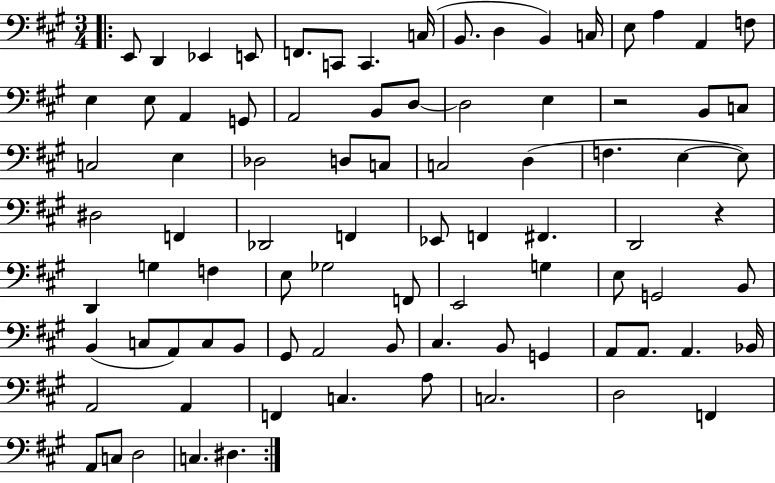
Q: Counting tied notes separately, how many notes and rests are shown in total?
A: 86